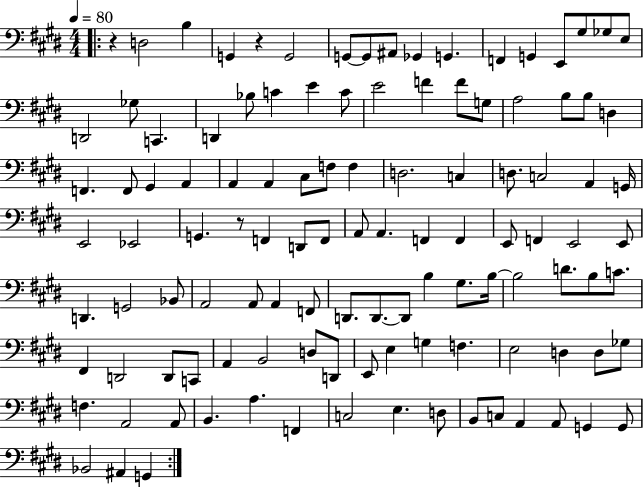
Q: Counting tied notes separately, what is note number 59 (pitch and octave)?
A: E2